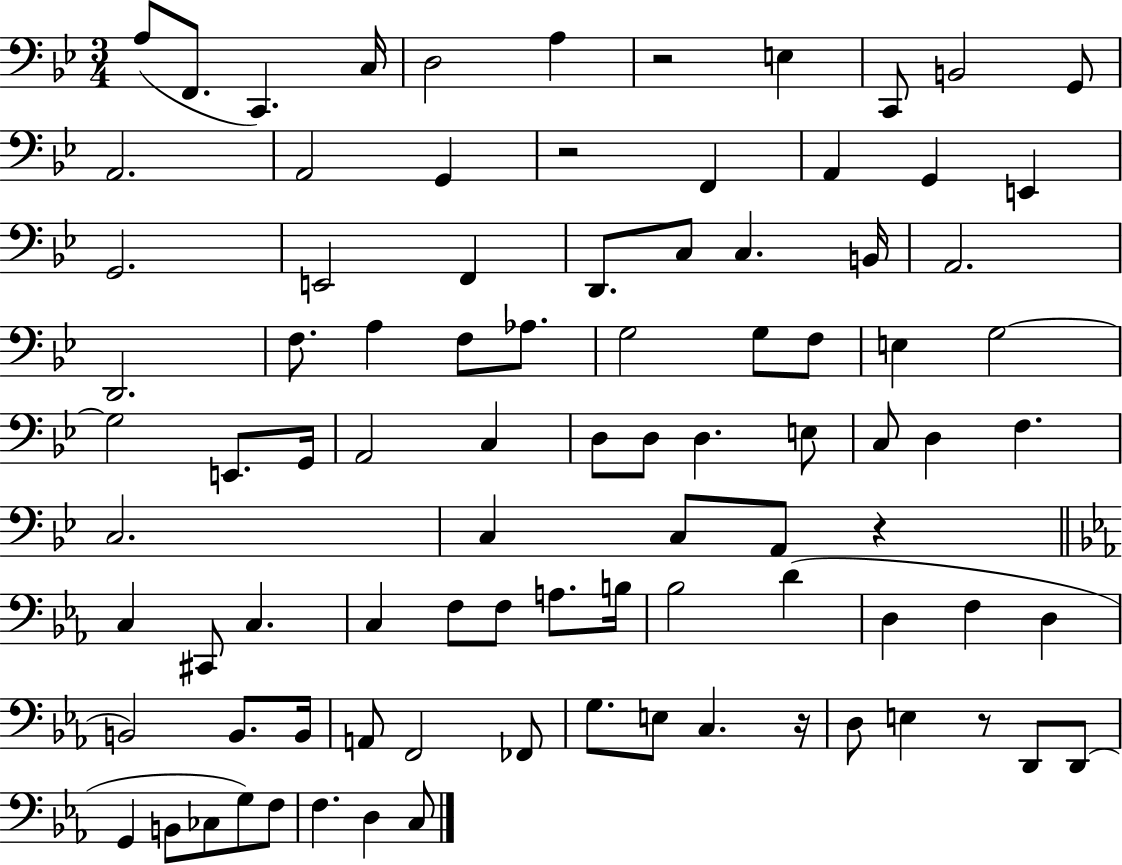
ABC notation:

X:1
T:
M:3/4
L:1/8
K:Bb clef=bass
(A, F,,3/2 C,,3) C,/2 | D,4 A,2 | z4 =E,2 | C,, =B,,4 G,, |
A,,6 | A,,4 G,,2 | z4 F,,2 | A,,2 G,,2 =E,,2 |
G,,6 | =E,,4 F,,2 | D,,3/2 C, C,3 =B,,/2 | A,,6 |
D,,6 | F,3/2 A,2 F, _A,3/2 | G,4 G, F, | =E,2 G,4- |
G,4 =E,,3/2 G,,/2 | A,,4 C,2 | D, D, D,3 =E, | C, D,2 F,3 |
C,6 | C,2 C, A,, z2 ||
K:Eb clef=bass
C,2 ^C,, =C,3 | C,2 F, F, =A,3/2 =B,/2 | B,4 (D2 | D,2 F,2 D,2 |
=B,,4) =B,,3/2 =B,,/2 | =A,, F,,4 _F,, | G,3/2 =E, C,3 z/2 | D, =E,2 z D,, (D,, |
G,,2 =B,, _C, G,) F, | F,3 D,2 C, |]